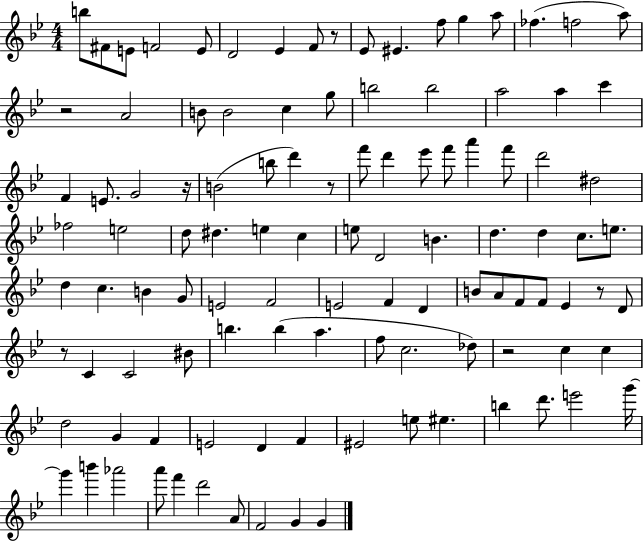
{
  \clef treble
  \numericTimeSignature
  \time 4/4
  \key bes \major
  b''8 fis'8 e'8 f'2 e'8 | d'2 ees'4 f'8 r8 | ees'8 eis'4. f''8 g''4 a''8 | fes''4.( f''2 a''8) | \break r2 a'2 | b'8 b'2 c''4 g''8 | b''2 b''2 | a''2 a''4 c'''4 | \break f'4 e'8. g'2 r16 | b'2( b''8 d'''4) r8 | f'''8 d'''4 ees'''8 f'''8 a'''4 f'''8 | d'''2 dis''2 | \break fes''2 e''2 | d''8 dis''4. e''4 c''4 | e''8 d'2 b'4. | d''4. d''4 c''8. e''8. | \break d''4 c''4. b'4 g'8 | e'2 f'2 | e'2 f'4 d'4 | b'8 a'8 f'8 f'8 ees'4 r8 d'8 | \break r8 c'4 c'2 bis'8 | b''4. b''4( a''4. | f''8 c''2. des''8) | r2 c''4 c''4 | \break d''2 g'4 f'4 | e'2 d'4 f'4 | eis'2 e''8 eis''4. | b''4 d'''8. e'''2 g'''16~ | \break g'''4 b'''4 aes'''2 | a'''8 f'''4 d'''2 a'8 | f'2 g'4 g'4 | \bar "|."
}